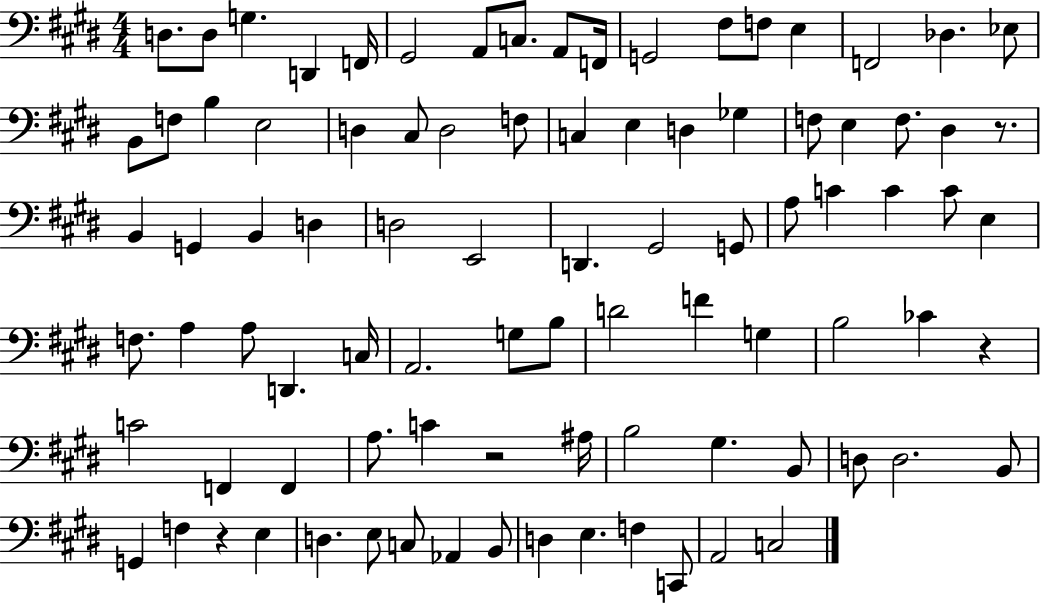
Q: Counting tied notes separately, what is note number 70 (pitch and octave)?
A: D3